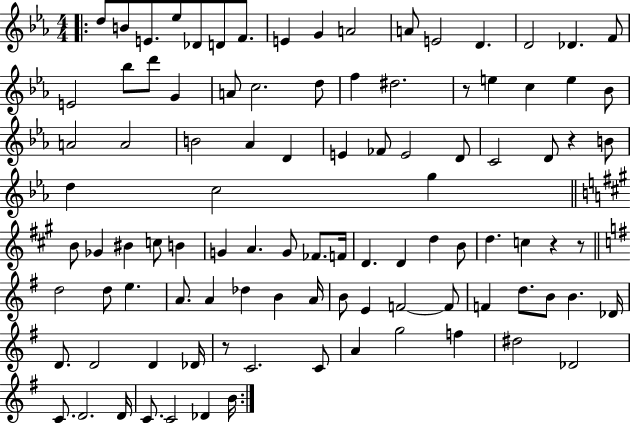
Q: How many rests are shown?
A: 5